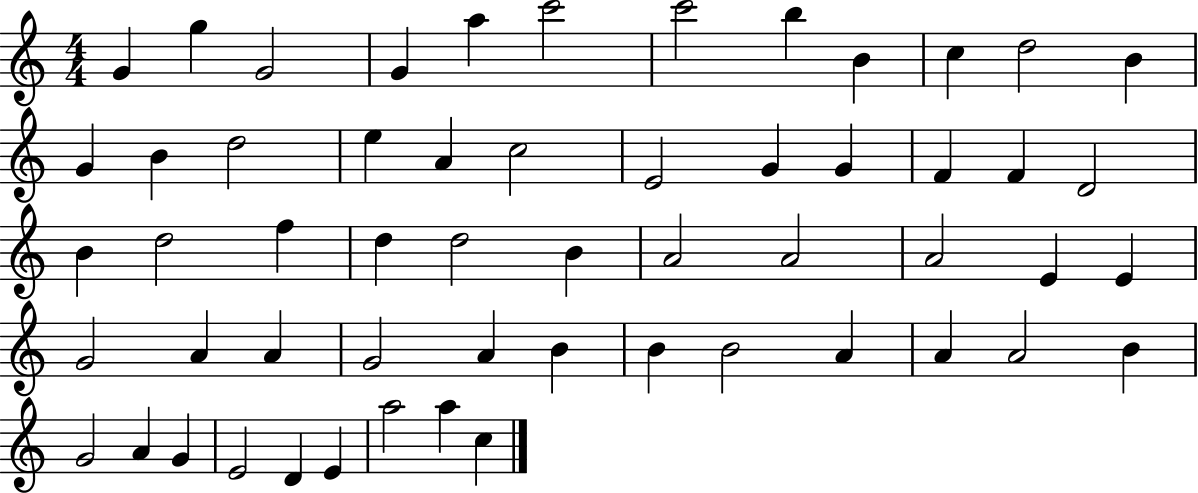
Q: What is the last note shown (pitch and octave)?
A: C5